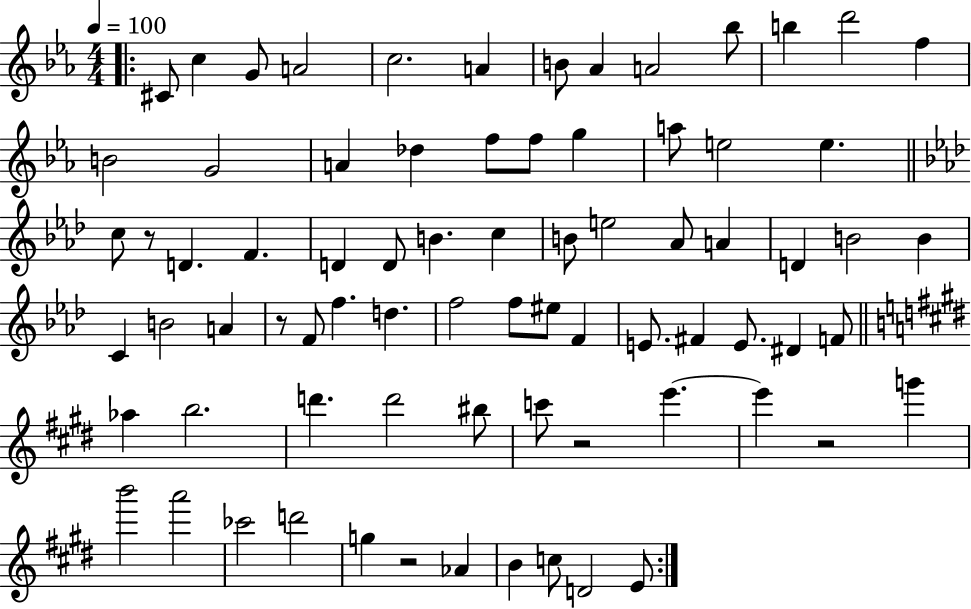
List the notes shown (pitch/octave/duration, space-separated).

C#4/e C5/q G4/e A4/h C5/h. A4/q B4/e Ab4/q A4/h Bb5/e B5/q D6/h F5/q B4/h G4/h A4/q Db5/q F5/e F5/e G5/q A5/e E5/h E5/q. C5/e R/e D4/q. F4/q. D4/q D4/e B4/q. C5/q B4/e E5/h Ab4/e A4/q D4/q B4/h B4/q C4/q B4/h A4/q R/e F4/e F5/q. D5/q. F5/h F5/e E#5/e F4/q E4/e. F#4/q E4/e. D#4/q F4/e Ab5/q B5/h. D6/q. D6/h B#5/e C6/e R/h E6/q. E6/q R/h G6/q B6/h A6/h Cb6/h D6/h G5/q R/h Ab4/q B4/q C5/e D4/h E4/e